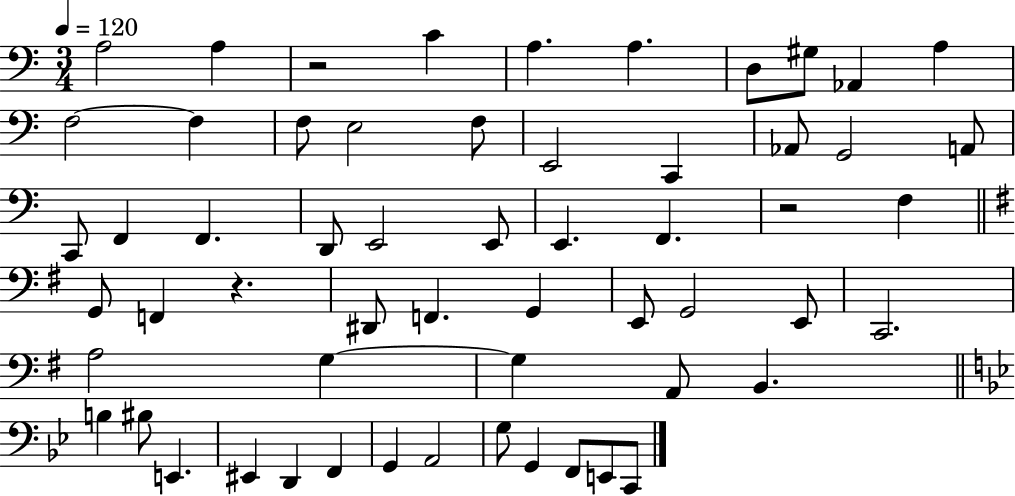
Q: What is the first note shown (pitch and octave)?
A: A3